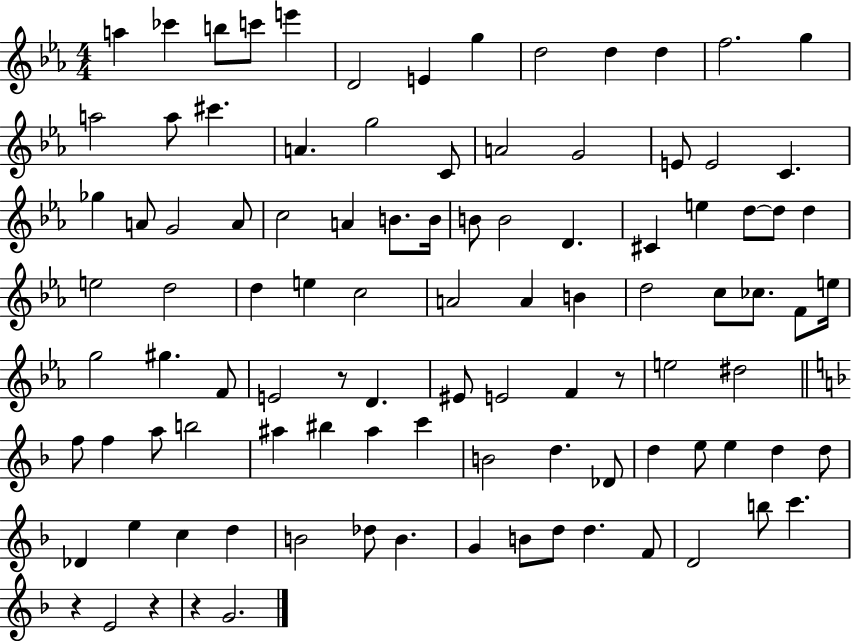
X:1
T:
M:4/4
L:1/8
K:Eb
=a2 _c'2 =b =c' =e'2 | D4 =E2 g2 | d4 d2 d2 | f6 g2 |
=a4 =a ^c'3 | =A3 g4 C | =A4 G4 | =E =E4 C3 |
_g2 =A =G4 =A | c4 =A2 =B3/2 =B/2 | =B =B4 D3 | ^C2 =e2 d- d d2 |
=e4 d4 | d2 =e2 c4 | =A4 =A2 =B2 | d4 c _c3/2 F =e/2 |
g4 ^g3 F | =E4 z D3 | ^E =E4 F2 z | =e4 ^d4 ||
K:F
f f2 a =b4 | ^a2 ^b2 ^a2 c'2 | =B4 d3 _D | d2 e e2 d2 d |
_D2 e2 c2 =d2 | =B4 _d =B3 | G2 =B d d3 F | D4 =b c'3 |
z2 E4 z2 | z2 G6 |]